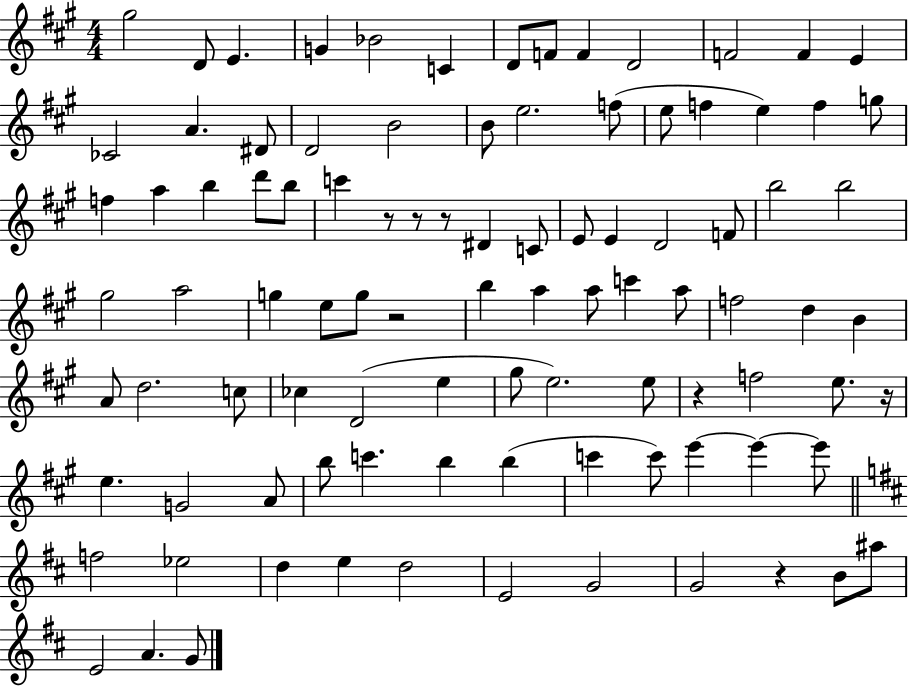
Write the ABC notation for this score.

X:1
T:
M:4/4
L:1/8
K:A
g4 D E3 | =G2 _B4 =C2 | D =F =F2 D4 | =F4 =F2 E2 |
_C4 A3 ^D | D4 B4 | B e6 (=f | e =f2 e2) =f2 =g |
=f2 a2 b2 d' b | =c'2 z z z ^D2 =C | E E2 D4 =F | b4 b4 |
g4 a4 | =g2 e =g z4 | b2 a2 a =c'2 a | =f4 d2 B2 |
A d6 =c | _c2 (D4 e2 | g e6) e | z2 =f4 e3/2 z/2 |
e3 =G4 A | b =c'3 b2 (b2 | =c'2 =c') e'2- e'2- e' ||
K:D
=f4 _e4 | d2 e2 d4 | E4 G4 | G4 z2 B ^a |
E4 A3 G |]